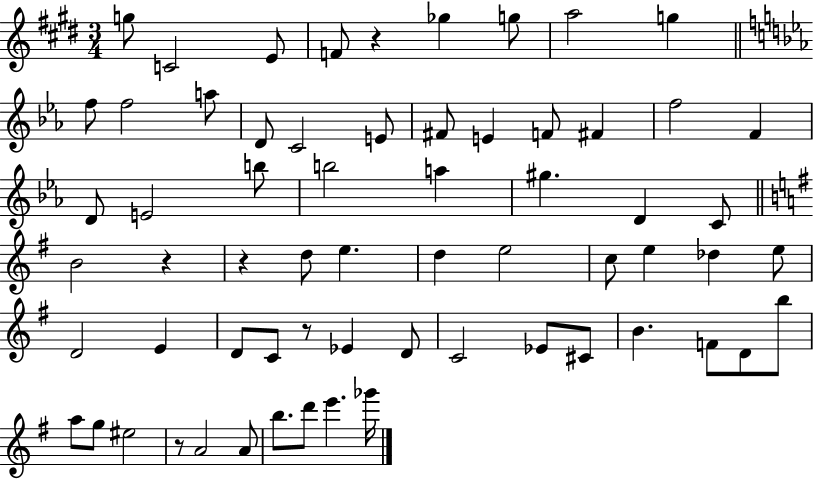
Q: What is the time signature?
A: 3/4